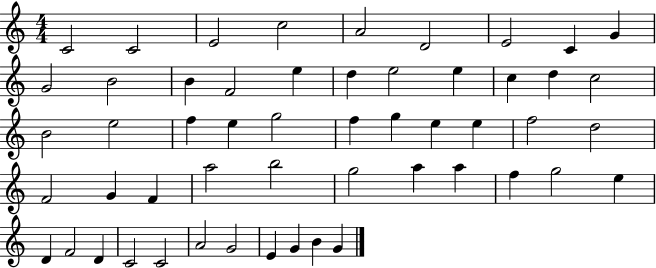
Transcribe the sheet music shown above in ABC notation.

X:1
T:
M:4/4
L:1/8
K:C
C4 C4 | E4 c4 | A4 D4 | E4 C2 G2 |
G4 B4 | B2 F4 e2 | d2 e4 e2 | c2 d2 c4 |
B4 e4 | f2 e2 g4 | f2 g2 e2 e2 | f4 d4 |
F4 G2 F2 | a4 b4 | g4 a2 a2 | f2 g4 e2 |
D2 F4 D2 | C4 C4 | A4 G4 | E2 G2 B2 G2 |]